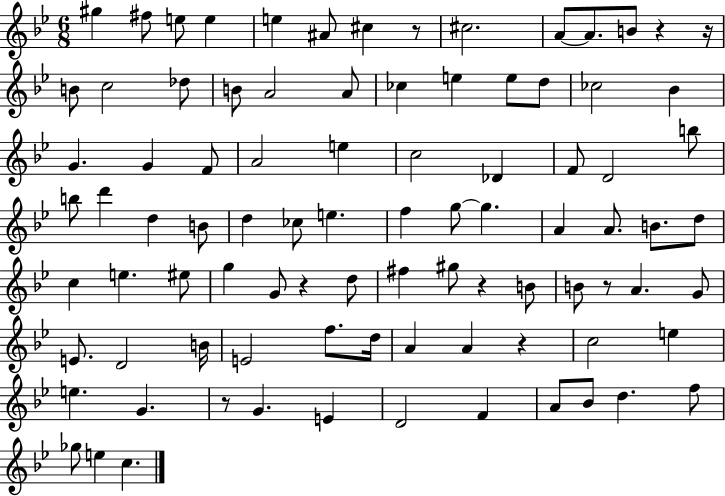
X:1
T:
M:6/8
L:1/8
K:Bb
^g2 ^f =e =e2 | =e2 ^A ^c2 z | ^c6 | A- A3/2 =B z2 z/2 |
=B c4 _d | =B A4 A | _c2 =e2 =e d | _c4 B2 |
G3 G2 F | A4 =e2 | c4 _D2 | F D4 =b |
=b d'2 d2 =B | d2 _c =e3 | f2 g- g3 | A2 A3/2 =B3/2 d |
c2 =e3 ^e | g2 G z2 d | ^f2 ^g z2 =B | =B z A3 G |
=E3/2 D4 =B/2 | =E4 f3/2 d/2 | A2 A2 z2 | c4 =e2 |
=e3 G3 | z G3 =E2 | D4 F2 | A B d3 f |
_g =e2 c3 |]